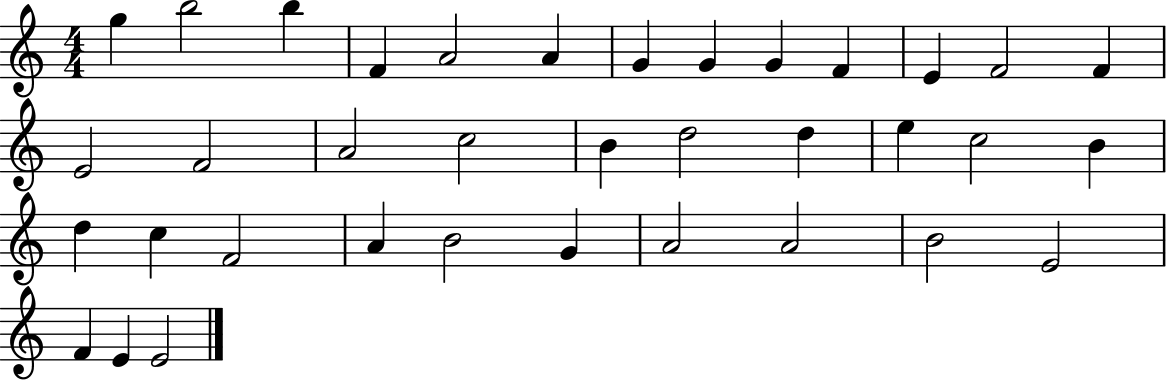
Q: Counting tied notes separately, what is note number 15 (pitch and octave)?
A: F4